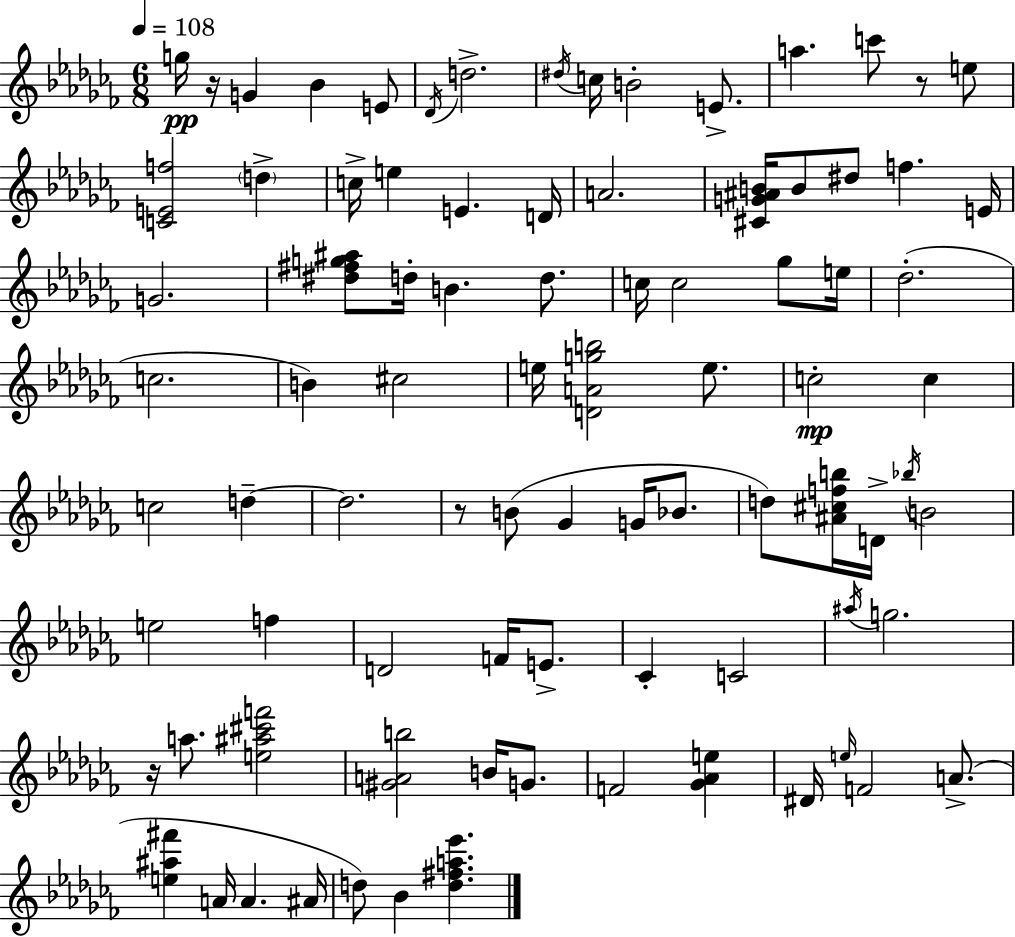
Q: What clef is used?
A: treble